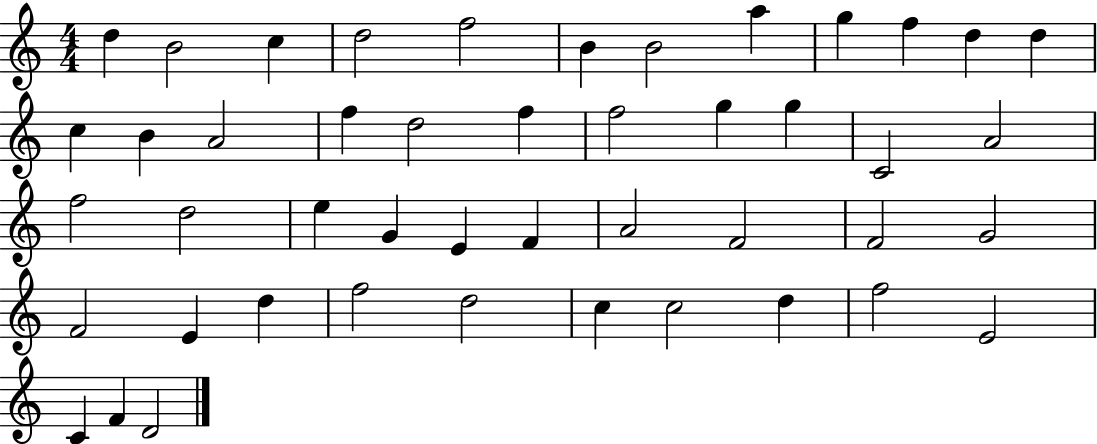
{
  \clef treble
  \numericTimeSignature
  \time 4/4
  \key c \major
  d''4 b'2 c''4 | d''2 f''2 | b'4 b'2 a''4 | g''4 f''4 d''4 d''4 | \break c''4 b'4 a'2 | f''4 d''2 f''4 | f''2 g''4 g''4 | c'2 a'2 | \break f''2 d''2 | e''4 g'4 e'4 f'4 | a'2 f'2 | f'2 g'2 | \break f'2 e'4 d''4 | f''2 d''2 | c''4 c''2 d''4 | f''2 e'2 | \break c'4 f'4 d'2 | \bar "|."
}